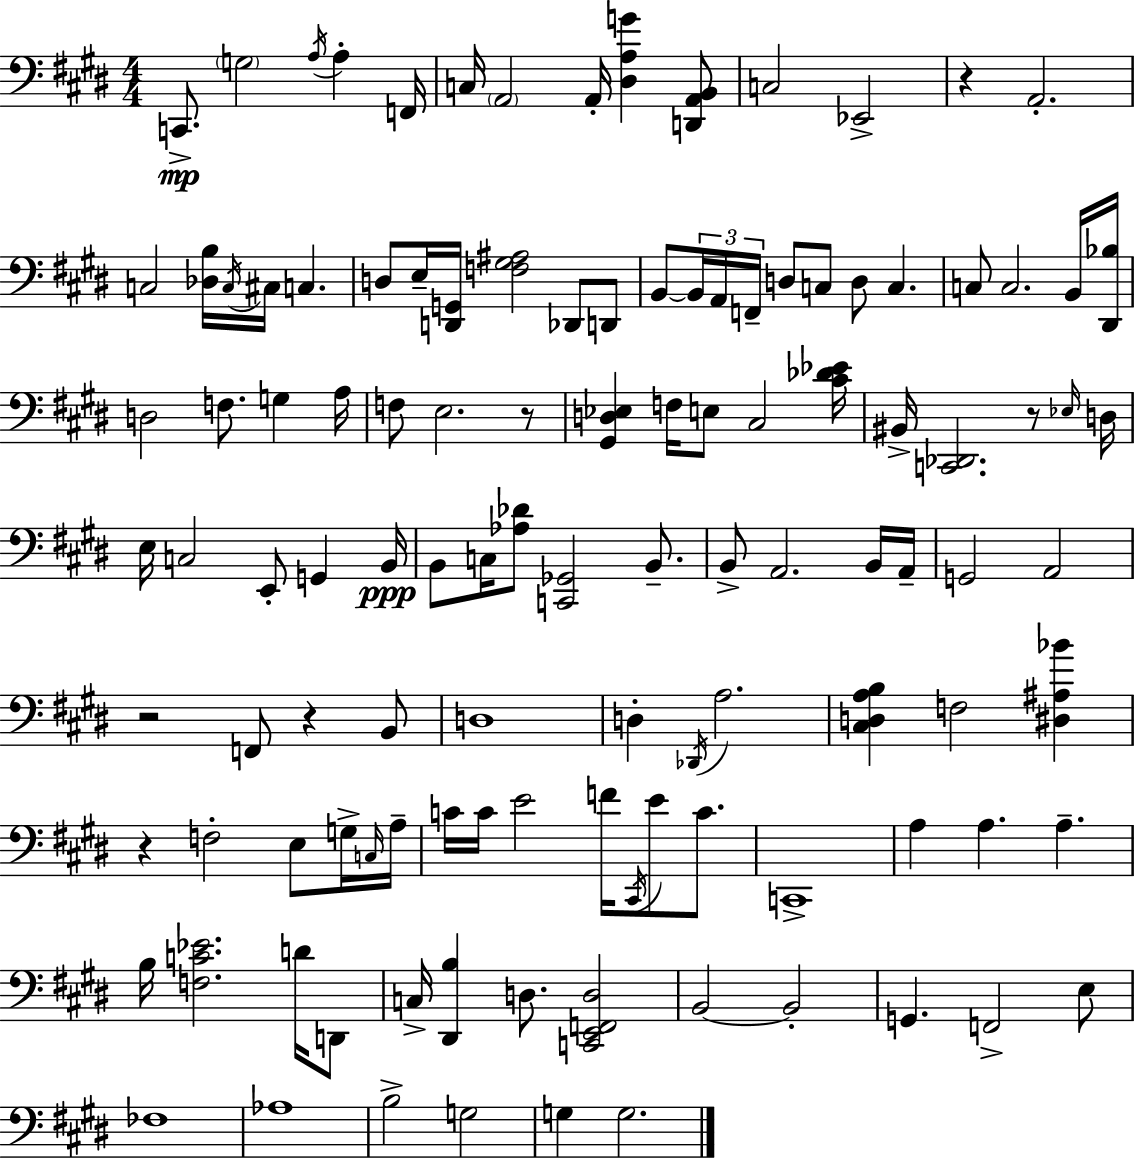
{
  \clef bass
  \numericTimeSignature
  \time 4/4
  \key e \major
  c,8.->\mp \parenthesize g2 \acciaccatura { a16 } a4-. f,16 | c16 \parenthesize a,2 a,16-. <dis a g'>4 <d, a, b,>8 | c2 ees,2-> | r4 a,2.-. | \break c2 <des b>16 \acciaccatura { c16 } cis16 c4. | d8 e16-- <d, g,>16 <f gis ais>2 des,8 d,8 | b,8~ \tuplet 3/2 { b,16 a,16 f,16-- } d8 c8 d8 c4. | c8 c2. b,16 <dis, bes>16 | \break d2 f8. g4 a16 | f8 e2. r8 | <gis, d ees>4 f16 e8 cis2 <cis' des' ees'>16 | bis,16-> <c, des,>2. r8 \grace { ees16 } d16 | \break e16 c2 e,8-. g,4 b,16\ppp | b,8 c16 <aes des'>8 <c, ges,>2 b,8.-- | b,8-> a,2. b,16 a,16-- | g,2 a,2 | \break r2 f,8 r4 b,8 | d1 | d4-. \acciaccatura { des,16 } a2. | <cis d a b>4 f2 <dis ais bes'>4 | \break r4 f2-. e8 g16-> \grace { c16 } a16-- | c'16 c'16 e'2 f'16 \acciaccatura { cis,16 } e'8 c'8. | c,1-> | a4 a4. a4.-- | \break b16 <f c' ees'>2. d'16 d,8 | c16-> <dis, b>4 d8. <c, e, f, d>2 | b,2~ b,2-. | g,4. f,2-> e8 | \break fes1 | aes1 | b2-> g2 | g4 g2. | \break \bar "|."
}